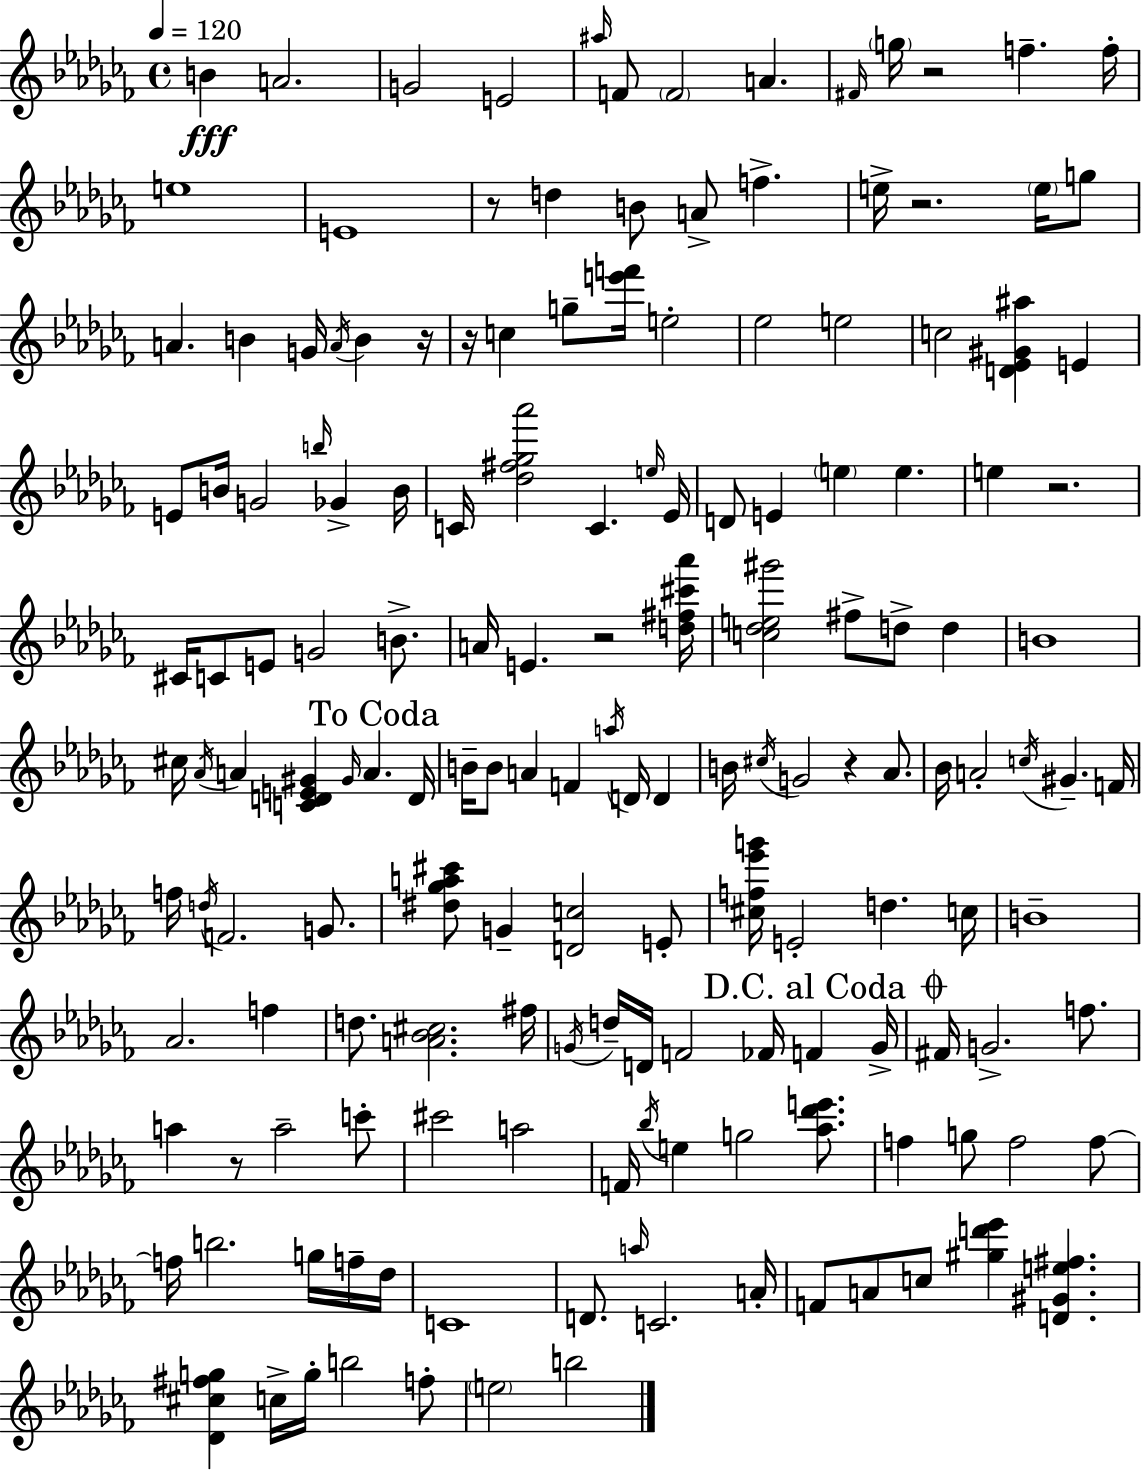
B4/q A4/h. G4/h E4/h {A#5/s} F4/e F4/h A4/q. {F#4/s} G5/s R/h F5/q. F5/s E5/w E4/w R/e D5/q B4/e A4/e F5/q. E5/s R/h. E5/s G5/e A4/q. B4/q G4/s {A4/s} B4/q R/s R/s C5/q G5/e [E6,F6]/s E5/h Eb5/h E5/h C5/h [D4,Eb4,G#4,A#5]/q E4/q E4/e B4/s G4/h {B5/s} Gb4/q B4/s C4/s [Db5,F#5,Gb5,Ab6]/h C4/q. {E5/s} Eb4/s D4/e E4/q E5/q E5/q. E5/q R/h. C#4/s C4/e E4/e G4/h B4/e. A4/s E4/q. R/h [D5,F#5,C#6,Ab6]/s [C5,Db5,E5,G#6]/h F#5/e D5/e D5/q B4/w C#5/s {Ab4/s} A4/q [C4,D4,E4,G#4]/q {G#4/s} A4/q. D4/s B4/s B4/e A4/q F4/q {A5/s} D4/s D4/q B4/s {C#5/s} G4/h R/q Ab4/e. Bb4/s A4/h {C5/s} G#4/q. F4/s F5/s {D5/s} F4/h. G4/e. [D#5,Gb5,A5,C#6]/e G4/q [D4,C5]/h E4/e [C#5,F5,Eb6,G6]/s E4/h D5/q. C5/s B4/w Ab4/h. F5/q D5/e. [A4,Bb4,C#5]/h. F#5/s {G4/s} D5/s D4/s F4/h Fb4/s F4/q G4/s F#4/s G4/h. F5/e. A5/q R/e A5/h C6/e C#6/h A5/h F4/s {Bb5/s} E5/q G5/h [Ab5,Db6,E6]/e. F5/q G5/e F5/h F5/e F5/s B5/h. G5/s F5/s Db5/s C4/w D4/e. {A5/s} C4/h. A4/s F4/e A4/e C5/e [G#5,D6,Eb6]/q [D4,G#4,E5,F#5]/q. [Db4,C#5,F#5,G5]/q C5/s G5/s B5/h F5/e E5/h B5/h